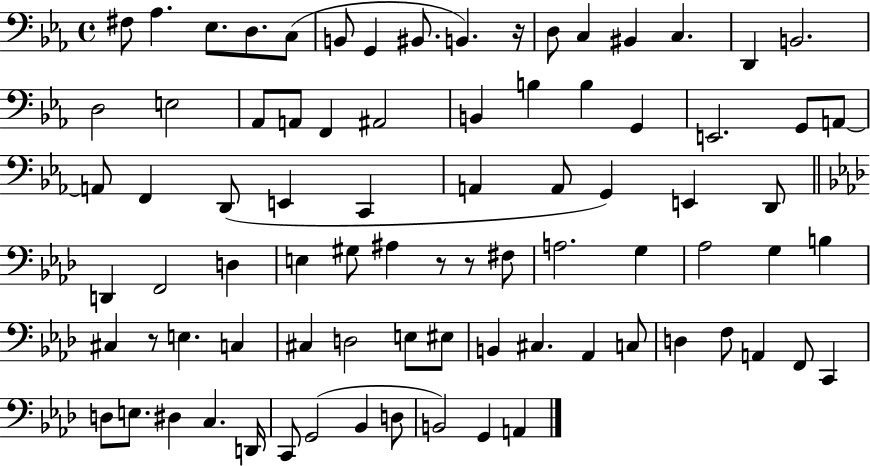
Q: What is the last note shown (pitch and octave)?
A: A2